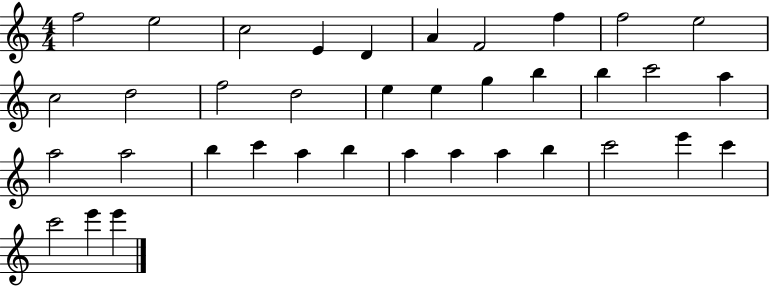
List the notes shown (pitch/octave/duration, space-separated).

F5/h E5/h C5/h E4/q D4/q A4/q F4/h F5/q F5/h E5/h C5/h D5/h F5/h D5/h E5/q E5/q G5/q B5/q B5/q C6/h A5/q A5/h A5/h B5/q C6/q A5/q B5/q A5/q A5/q A5/q B5/q C6/h E6/q C6/q C6/h E6/q E6/q